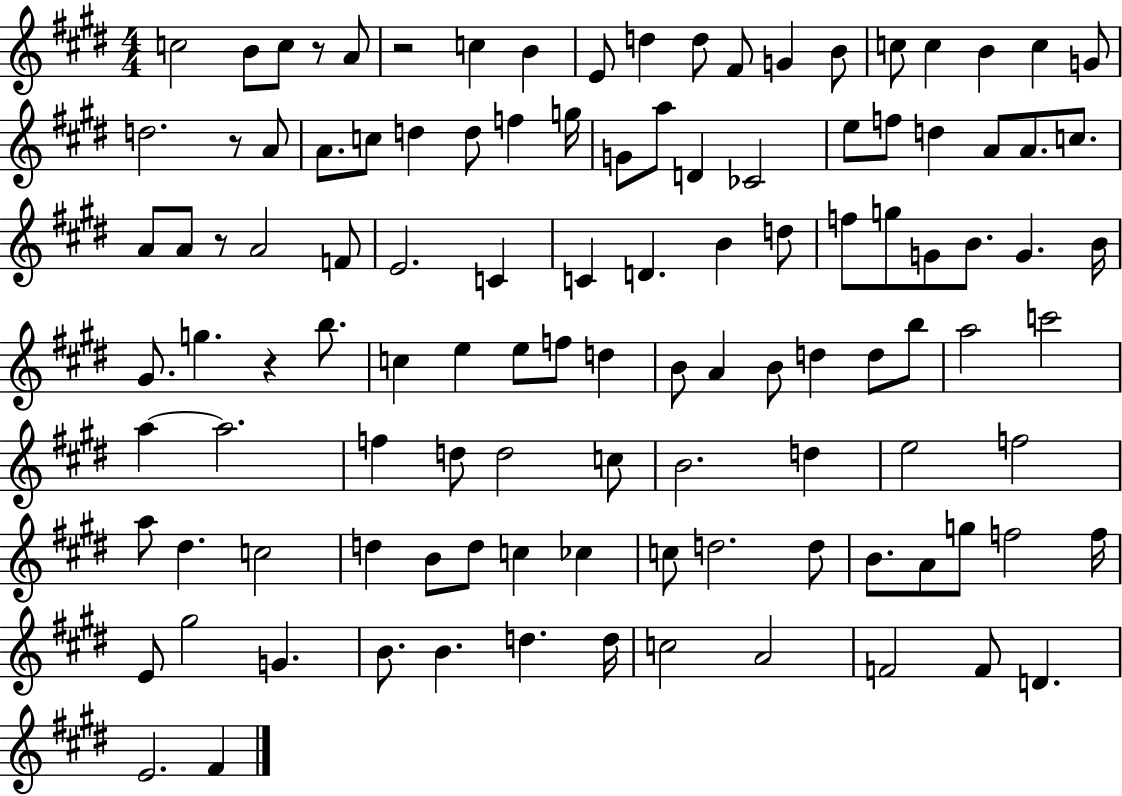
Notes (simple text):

C5/h B4/e C5/e R/e A4/e R/h C5/q B4/q E4/e D5/q D5/e F#4/e G4/q B4/e C5/e C5/q B4/q C5/q G4/e D5/h. R/e A4/e A4/e. C5/e D5/q D5/e F5/q G5/s G4/e A5/e D4/q Cb4/h E5/e F5/e D5/q A4/e A4/e. C5/e. A4/e A4/e R/e A4/h F4/e E4/h. C4/q C4/q D4/q. B4/q D5/e F5/e G5/e G4/e B4/e. G4/q. B4/s G#4/e. G5/q. R/q B5/e. C5/q E5/q E5/e F5/e D5/q B4/e A4/q B4/e D5/q D5/e B5/e A5/h C6/h A5/q A5/h. F5/q D5/e D5/h C5/e B4/h. D5/q E5/h F5/h A5/e D#5/q. C5/h D5/q B4/e D5/e C5/q Cb5/q C5/e D5/h. D5/e B4/e. A4/e G5/e F5/h F5/s E4/e G#5/h G4/q. B4/e. B4/q. D5/q. D5/s C5/h A4/h F4/h F4/e D4/q. E4/h. F#4/q